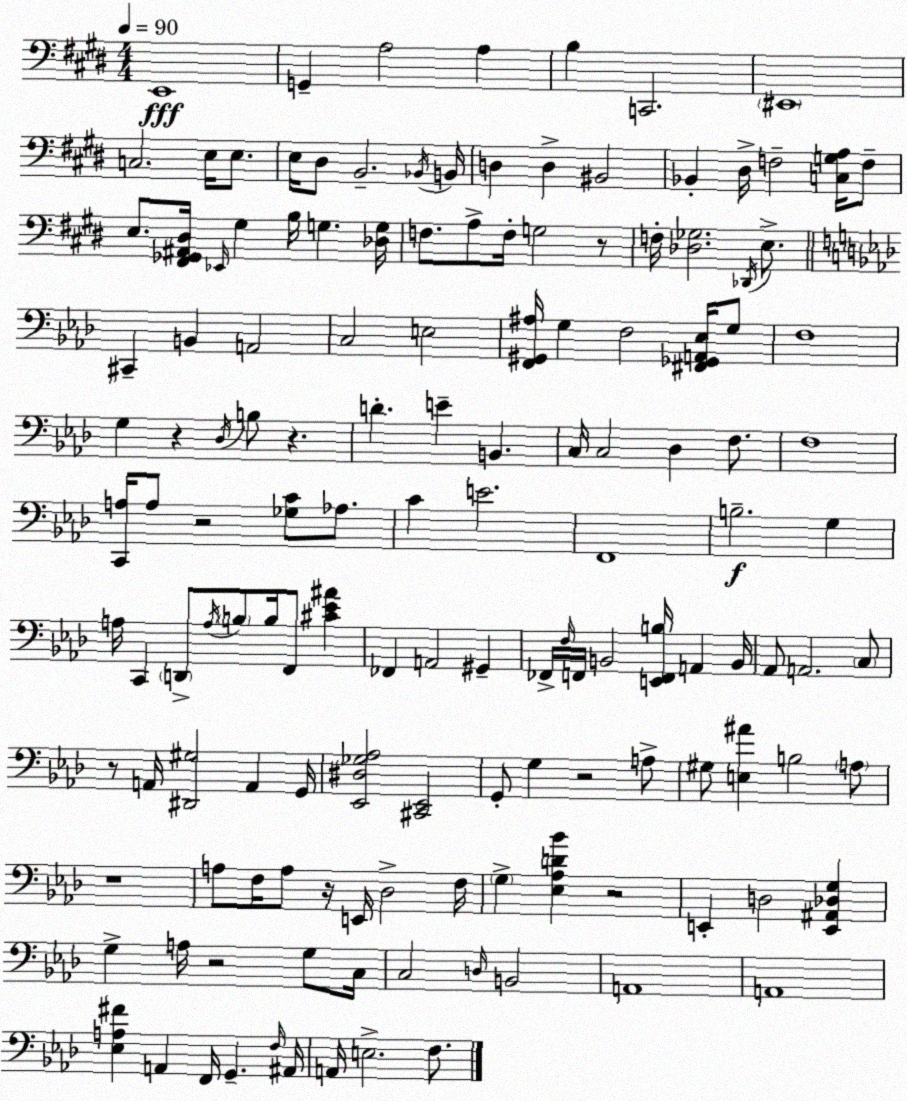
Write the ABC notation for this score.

X:1
T:
M:4/4
L:1/8
Q:1/4=90
K:E clef=bass
!fff!E,,8 | !tenuto!=G,,2 A,4 A,2 | B,2 =C,,6 | ^E,,8 |
=C,6 E,/2 E,3/2 | E,/2 D, !tenuto!B,,6 {/_B,,/2} =B,,/2 | =D,2 !accent!=D,2 ^B,,4 | ._B,,2 !accent!D,/2 !tenuto!=F,4 [=C,=G,A,]/2 !tenuto!=F, |
E,3/2 [F,,_G,,^A,,D,]/2 {_E,,/2} ^G,2 B,/2 =G,3 [_D,=G,]/2 | =F,3/2 !accent!A, .=F,/2 =G,4 z | .=F,/2 [_D,_G,]6 {/_D,,/2} !accent!E,3/2 ||
K:Ab clef=bass
!tenuto!^C,,2 =B,,2 =A,,4 | C,4 =E,4 | [F,,^G,,^A,]/2 =G,2 F,4 [^F,,_G,,=A,,E,]/2 =G, | F,8 |
G,2 z2 {/D,/2} =B, z3 | .=D3 !tenuto!=E2 =B,,3 | C,/2 C,4 D,2 F,3/2 | F,8 |
[C,,=A,]/2 =A, z4 [_G,C] _A,3/2 | C2 =E6 | F,,8 | !f!!tenuto!=B,6 G,2 |
=A,/2 C,,2 !accent!=D,, {/=A,/2} =B, =B,/2 F,, [^CE^A]2 | _F,,2 =A,,4 !tenuto!^G,,2 | !accent!_F,,/2 {=F,/2} =F,,/2 =B,,4 [=E,,=F,,=B,]/2 =A,,2 =B,,/2 | A,, =A,,6 C, |
z =A,,/2 [^D,,^G,]4 =A,,2 =G,,/2 | [E,,^D,_G,A,]4 [^C,,E,,]4 | .G,, G,2 z4 !accent!=A, | ^G, [=E,^A]2 =B,4 =A, |
z8 | =A, F,/2 =A, z/2 =E,,/2 !accent!D,4 F,/2 | !accent!G,2 [E,A,=DB]2 z4 | .=E,,2 =D,4 [=E,,^A,,_D,G,]2 |
!accent!G,2 =A,/2 z4 G, C,/2 | C,4 {=D,/2} =B,,4 | =A,,8 | =A,,8 |
[E,=A,^F]2 =A,,2 =F,,/2 !tenuto!G,,3 {=F,/2} ^A,,/2 | =A,,/2 !accent!=E,6 F,3/2 |]